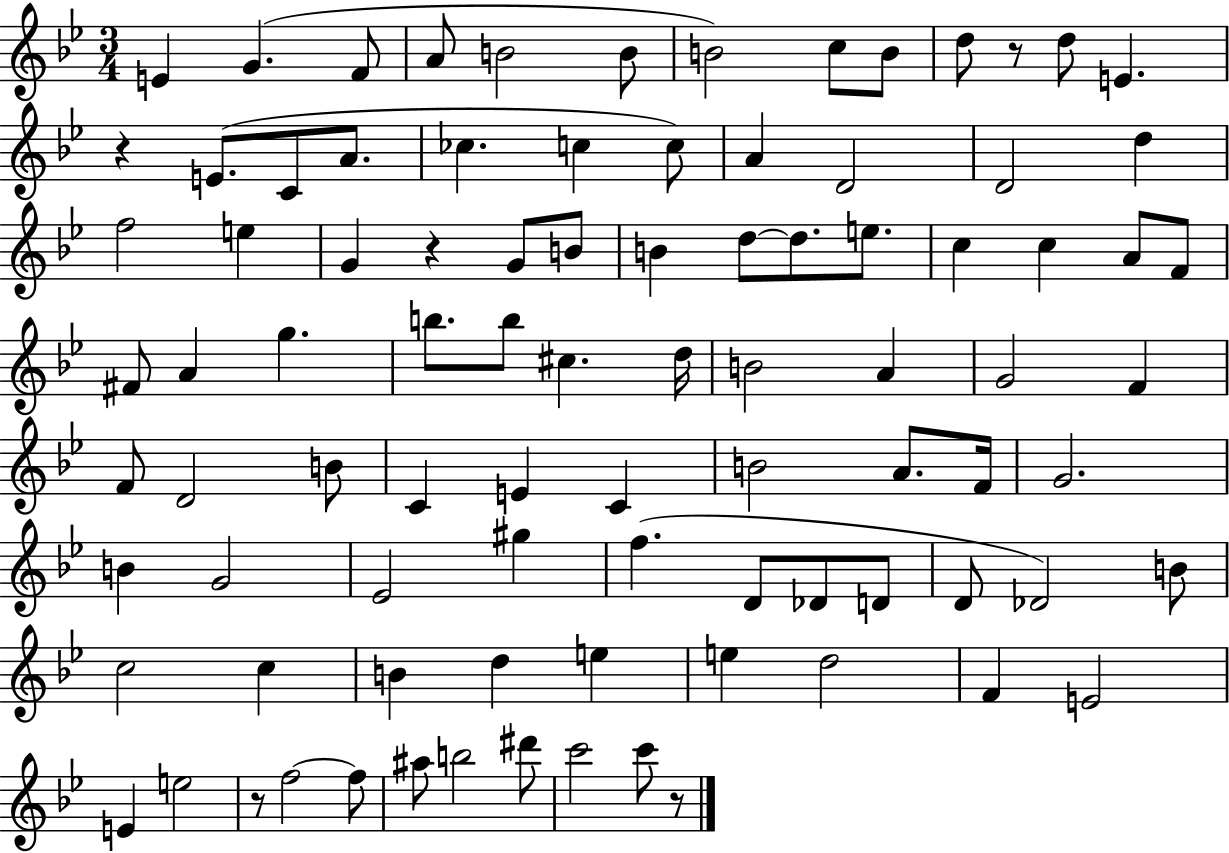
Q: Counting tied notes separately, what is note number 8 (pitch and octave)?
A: C5